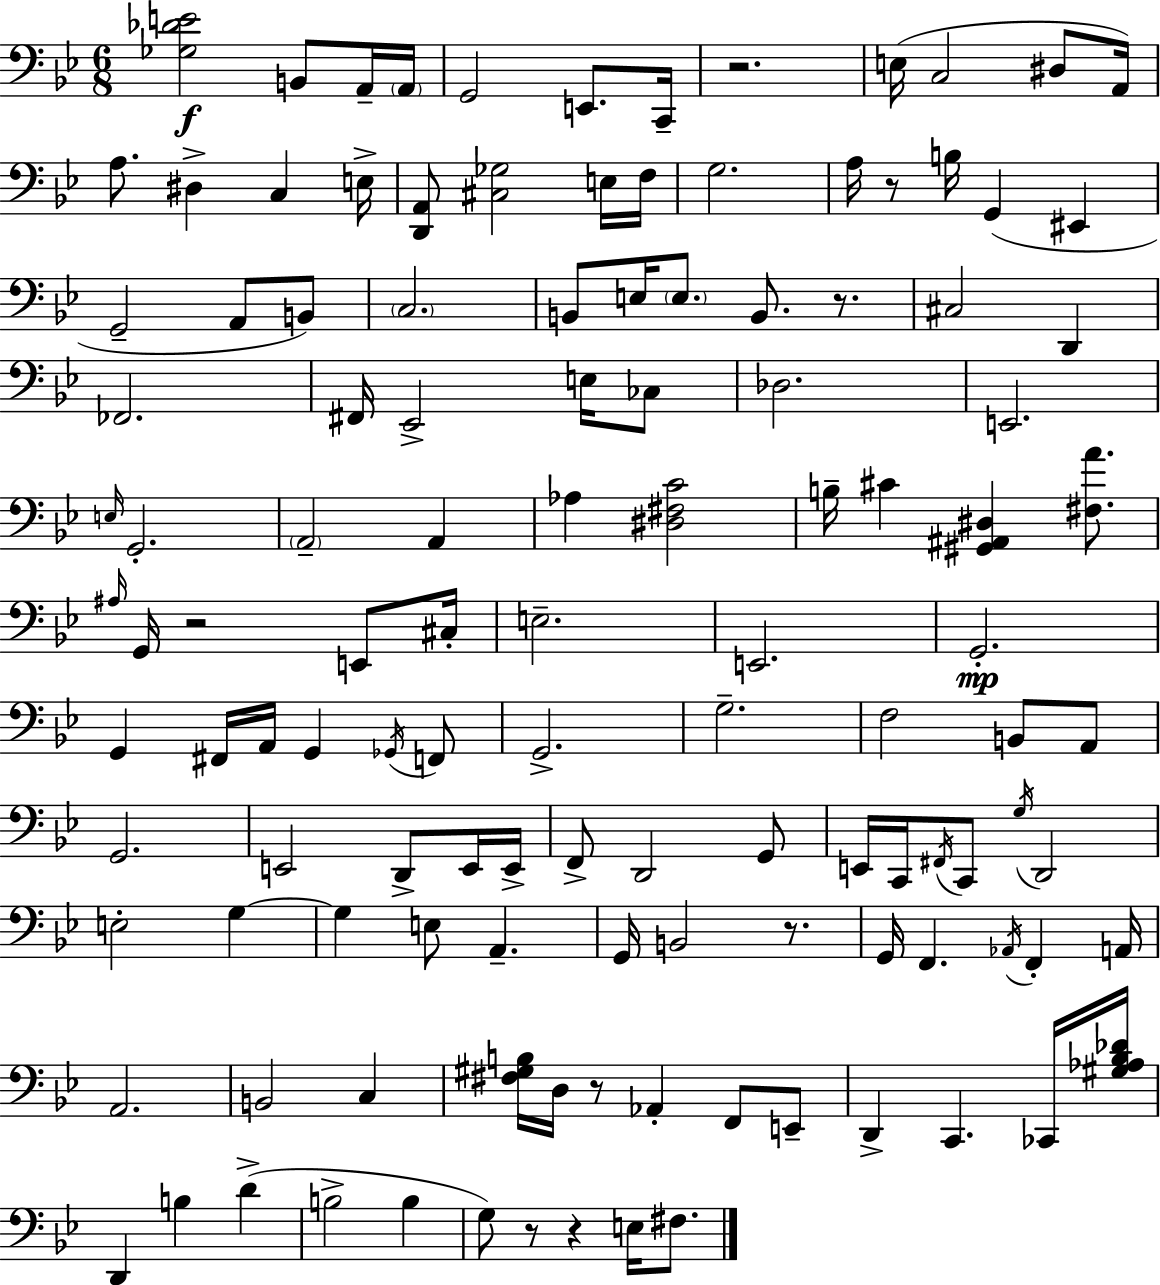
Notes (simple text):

[Gb3,Db4,E4]/h B2/e A2/s A2/s G2/h E2/e. C2/s R/h. E3/s C3/h D#3/e A2/s A3/e. D#3/q C3/q E3/s [D2,A2]/e [C#3,Gb3]/h E3/s F3/s G3/h. A3/s R/e B3/s G2/q E#2/q G2/h A2/e B2/e C3/h. B2/e E3/s E3/e. B2/e. R/e. C#3/h D2/q Fb2/h. F#2/s Eb2/h E3/s Cb3/e Db3/h. E2/h. {E3/s} G2/h. A2/h A2/q Ab3/q [D#3,F#3,C4]/h B3/s C#4/q [G#2,A#2,D#3]/q [F#3,A4]/e. {A#3/s} G2/s R/h E2/e C#3/s E3/h. E2/h. G2/h. G2/q F#2/s A2/s G2/q {Gb2/s} F2/e G2/h. G3/h. F3/h B2/e A2/e G2/h. E2/h D2/e E2/s E2/s F2/e D2/h G2/e E2/s C2/s {F#2/s} C2/e {G3/s} D2/h E3/h G3/q G3/q E3/e A2/q. G2/s B2/h R/e. G2/s F2/q. {Ab2/s} F2/q A2/s A2/h. B2/h C3/q [F#3,G#3,B3]/s D3/s R/e Ab2/q F2/e E2/e D2/q C2/q. Cb2/s [G#3,Ab3,Bb3,Db4]/s D2/q B3/q D4/q B3/h B3/q G3/e R/e R/q E3/s F#3/e.